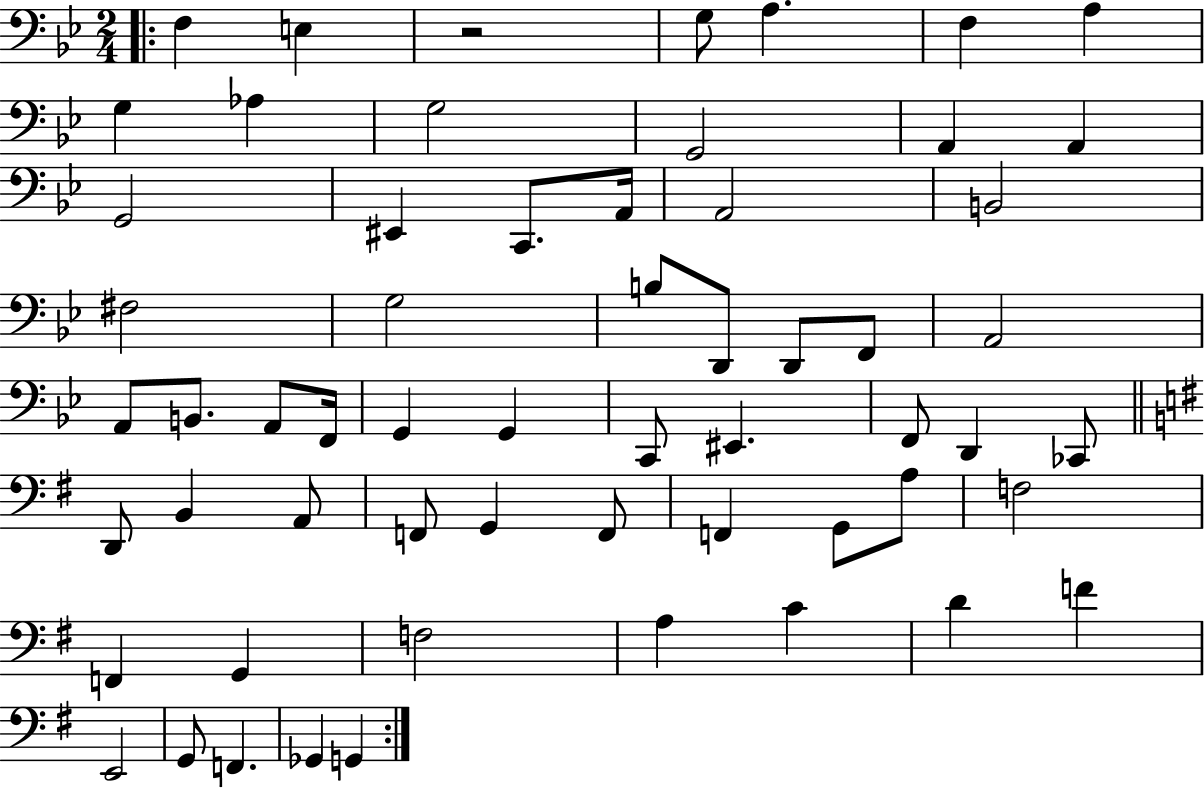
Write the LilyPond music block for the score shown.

{
  \clef bass
  \numericTimeSignature
  \time 2/4
  \key bes \major
  \repeat volta 2 { \bar ".|:" f4 e4 | r2 | g8 a4. | f4 a4 | \break g4 aes4 | g2 | g,2 | a,4 a,4 | \break g,2 | eis,4 c,8. a,16 | a,2 | b,2 | \break fis2 | g2 | b8 d,8 d,8 f,8 | a,2 | \break a,8 b,8. a,8 f,16 | g,4 g,4 | c,8 eis,4. | f,8 d,4 ces,8 | \break \bar "||" \break \key e \minor d,8 b,4 a,8 | f,8 g,4 f,8 | f,4 g,8 a8 | f2 | \break f,4 g,4 | f2 | a4 c'4 | d'4 f'4 | \break e,2 | g,8 f,4. | ges,4 g,4 | }
}